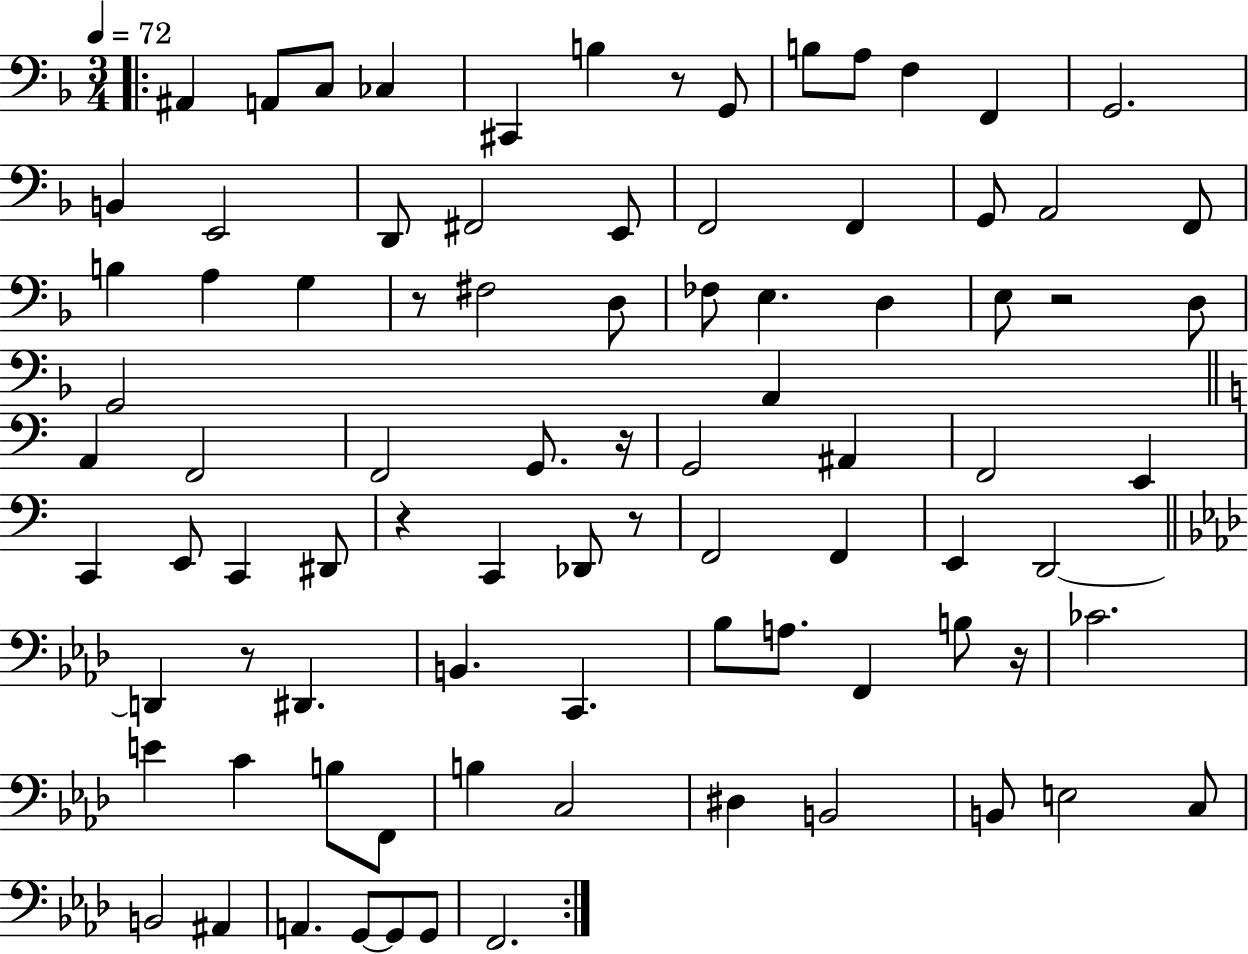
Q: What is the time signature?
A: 3/4